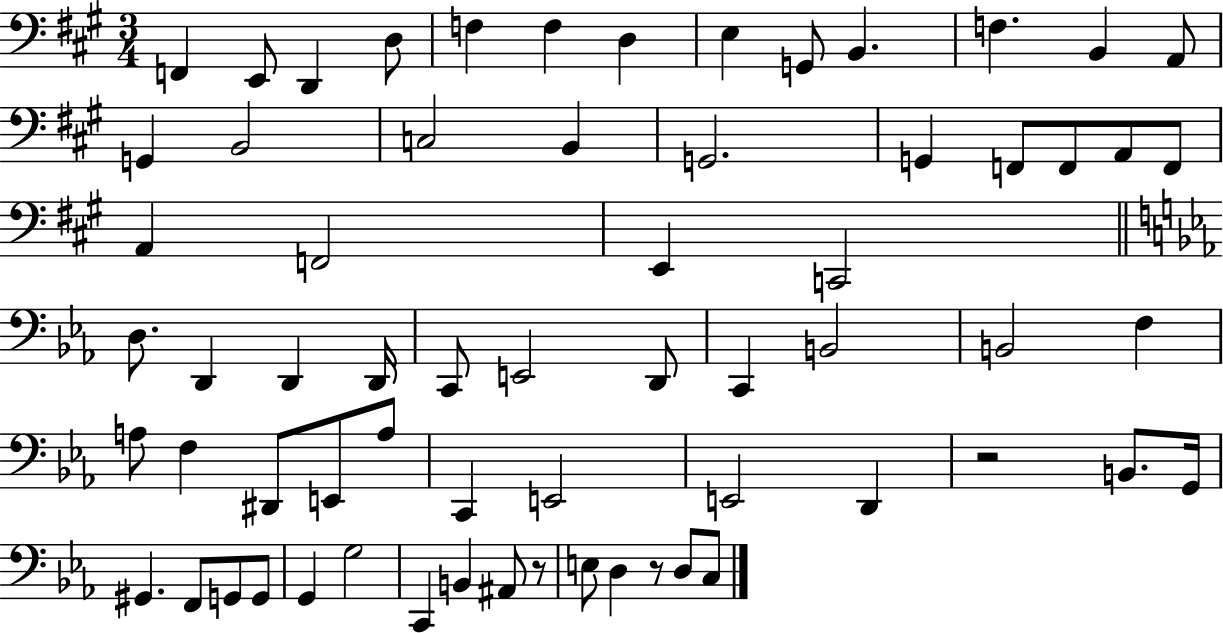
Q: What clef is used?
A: bass